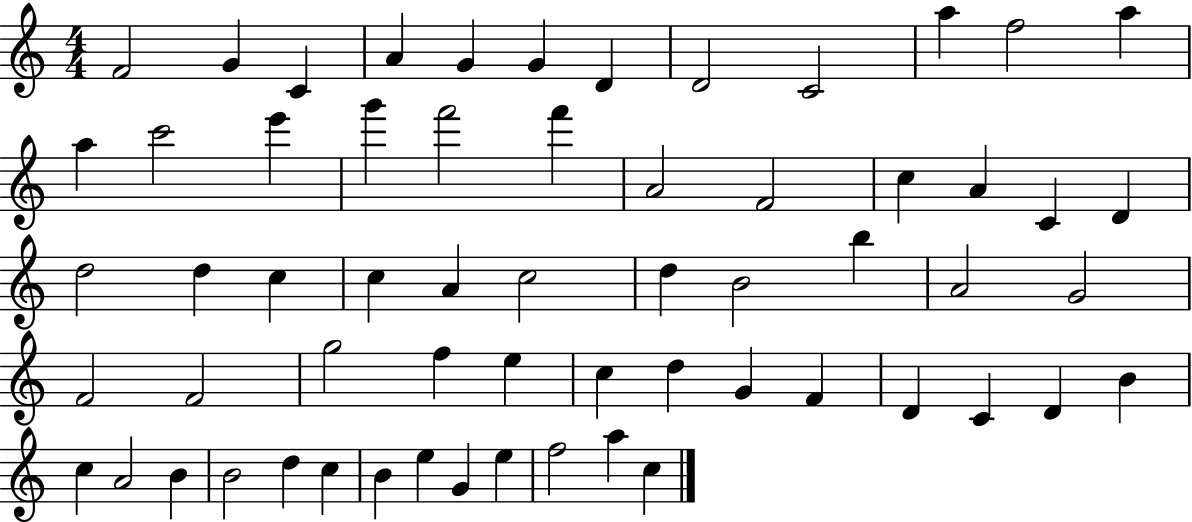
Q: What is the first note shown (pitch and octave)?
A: F4